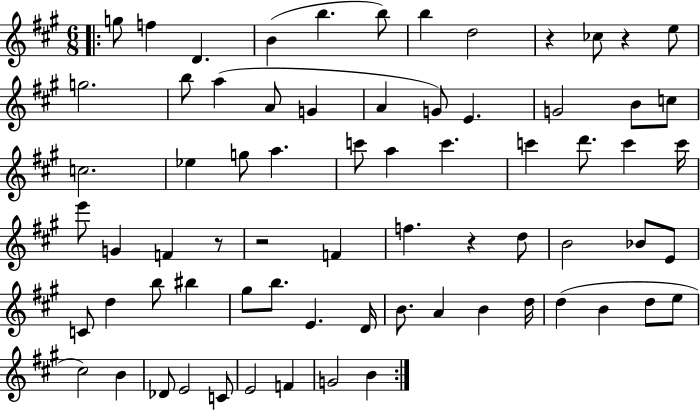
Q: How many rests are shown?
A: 5